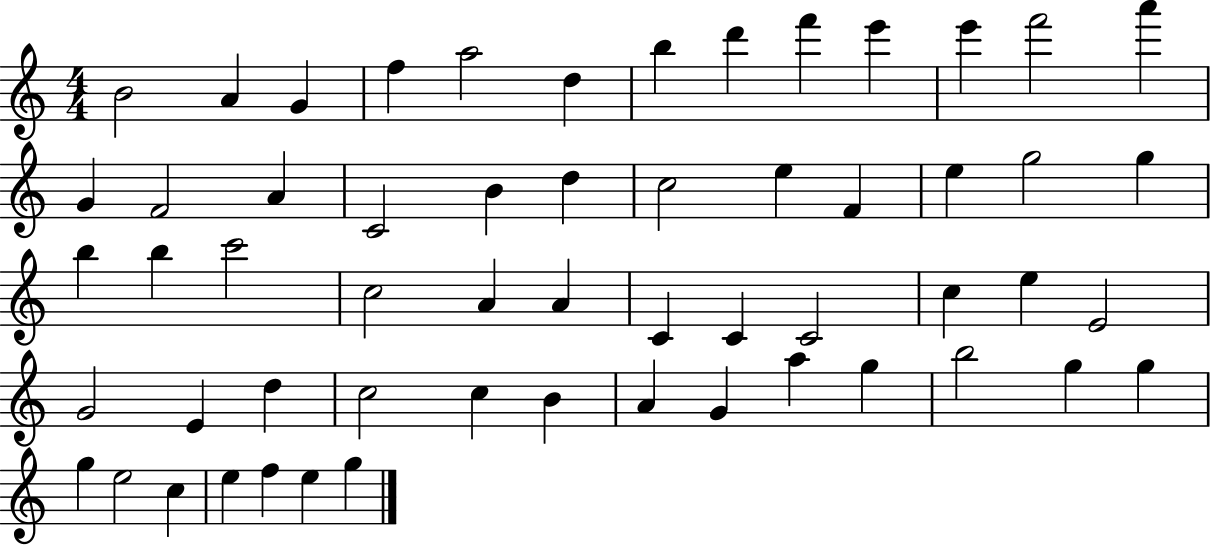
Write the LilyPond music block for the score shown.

{
  \clef treble
  \numericTimeSignature
  \time 4/4
  \key c \major
  b'2 a'4 g'4 | f''4 a''2 d''4 | b''4 d'''4 f'''4 e'''4 | e'''4 f'''2 a'''4 | \break g'4 f'2 a'4 | c'2 b'4 d''4 | c''2 e''4 f'4 | e''4 g''2 g''4 | \break b''4 b''4 c'''2 | c''2 a'4 a'4 | c'4 c'4 c'2 | c''4 e''4 e'2 | \break g'2 e'4 d''4 | c''2 c''4 b'4 | a'4 g'4 a''4 g''4 | b''2 g''4 g''4 | \break g''4 e''2 c''4 | e''4 f''4 e''4 g''4 | \bar "|."
}